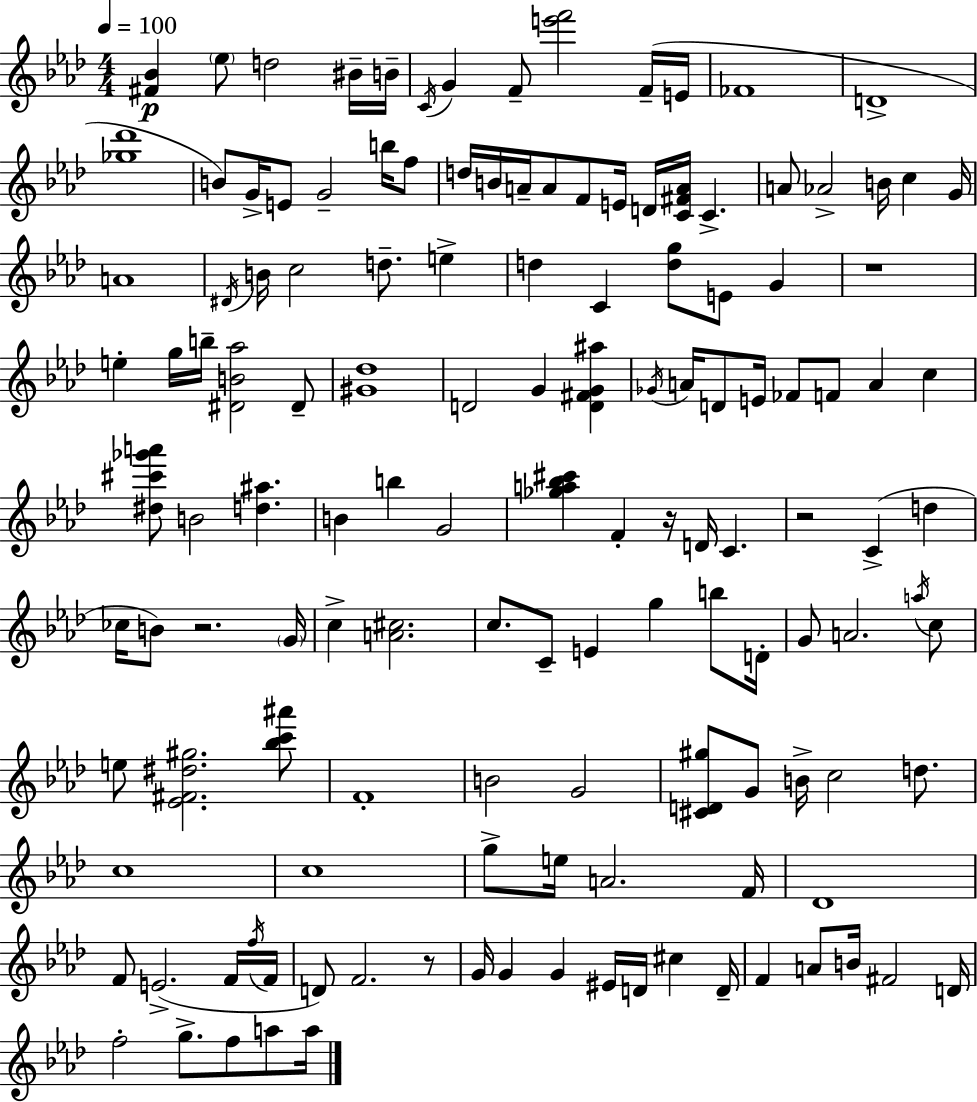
[F#4,Bb4]/q Eb5/e D5/h B#4/s B4/s {C4/s} G4/q F4/e [E6,F6]/h F4/s E4/s Fb4/w D4/w [Gb5,Db6]/w B4/e G4/s E4/e G4/h B5/s F5/e D5/s B4/s A4/s A4/e F4/e E4/s D4/s [C4,F#4,A4]/s C4/q. A4/e Ab4/h B4/s C5/q G4/s A4/w {D#4/s} B4/s C5/h D5/e. E5/q D5/q C4/q [D5,G5]/e E4/e G4/q R/w E5/q G5/s B5/s [D#4,B4,Ab5]/h D#4/e [G#4,Db5]/w D4/h G4/q [D4,F#4,G4,A#5]/q {Gb4/s} A4/s D4/e E4/s Fb4/e F4/e A4/q C5/q [D#5,C#6,Gb6,A6]/e B4/h [D5,A#5]/q. B4/q B5/q G4/h [Gb5,A5,Bb5,C#6]/q F4/q R/s D4/s C4/q. R/h C4/q D5/q Cb5/s B4/e R/h. G4/s C5/q [A4,C#5]/h. C5/e. C4/e E4/q G5/q B5/e D4/s G4/e A4/h. {A5/s} C5/e E5/e [Eb4,F#4,D#5,G#5]/h. [Bb5,C6,A#6]/e F4/w B4/h G4/h [C#4,D4,G#5]/e G4/e B4/s C5/h D5/e. C5/w C5/w G5/e E5/s A4/h. F4/s Db4/w F4/e E4/h. F4/s {F5/s} F4/s D4/e F4/h. R/e G4/s G4/q G4/q E#4/s D4/s C#5/q D4/s F4/q A4/e B4/s F#4/h D4/s F5/h G5/e. F5/e A5/e A5/s